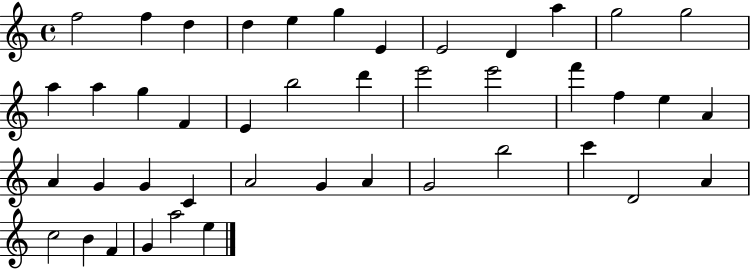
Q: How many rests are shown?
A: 0